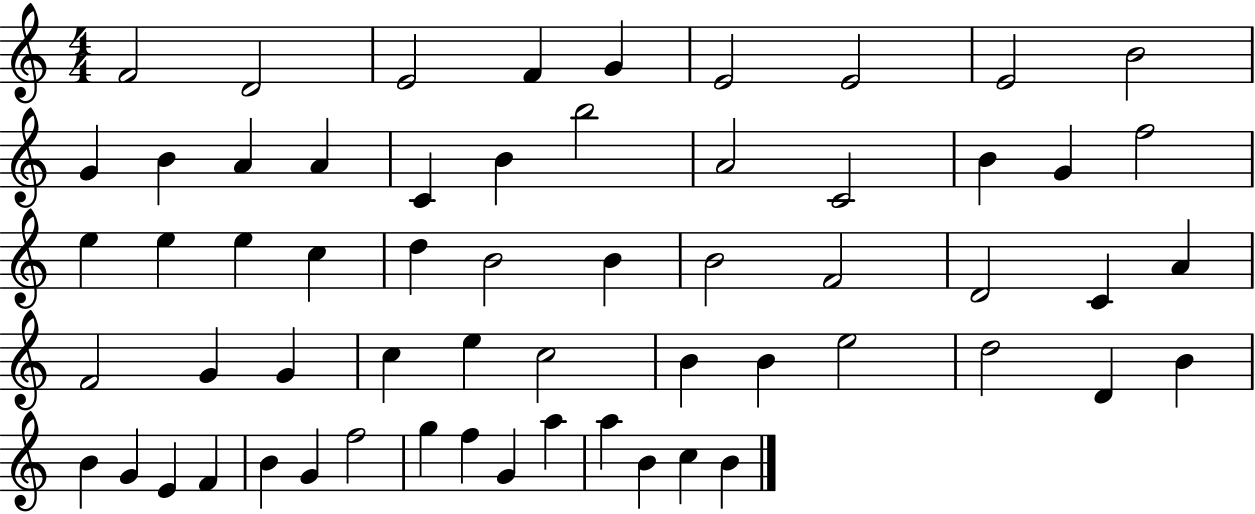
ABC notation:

X:1
T:
M:4/4
L:1/8
K:C
F4 D4 | E4 F2 G2 | E4 E4 | E4 B4 |
G2 B2 A2 A2 | C2 B2 b4 | A4 C4 | B2 G2 f4 |
e2 e2 e2 c2 | d2 B4 B2 | B4 F4 | D4 C2 A2 |
F4 G2 G2 | c2 e2 c4 | B2 B2 e4 | d4 D2 B2 |
B2 G2 E2 F2 | B2 G2 f4 | g2 f2 G2 a2 | a2 B2 c2 B2 |]